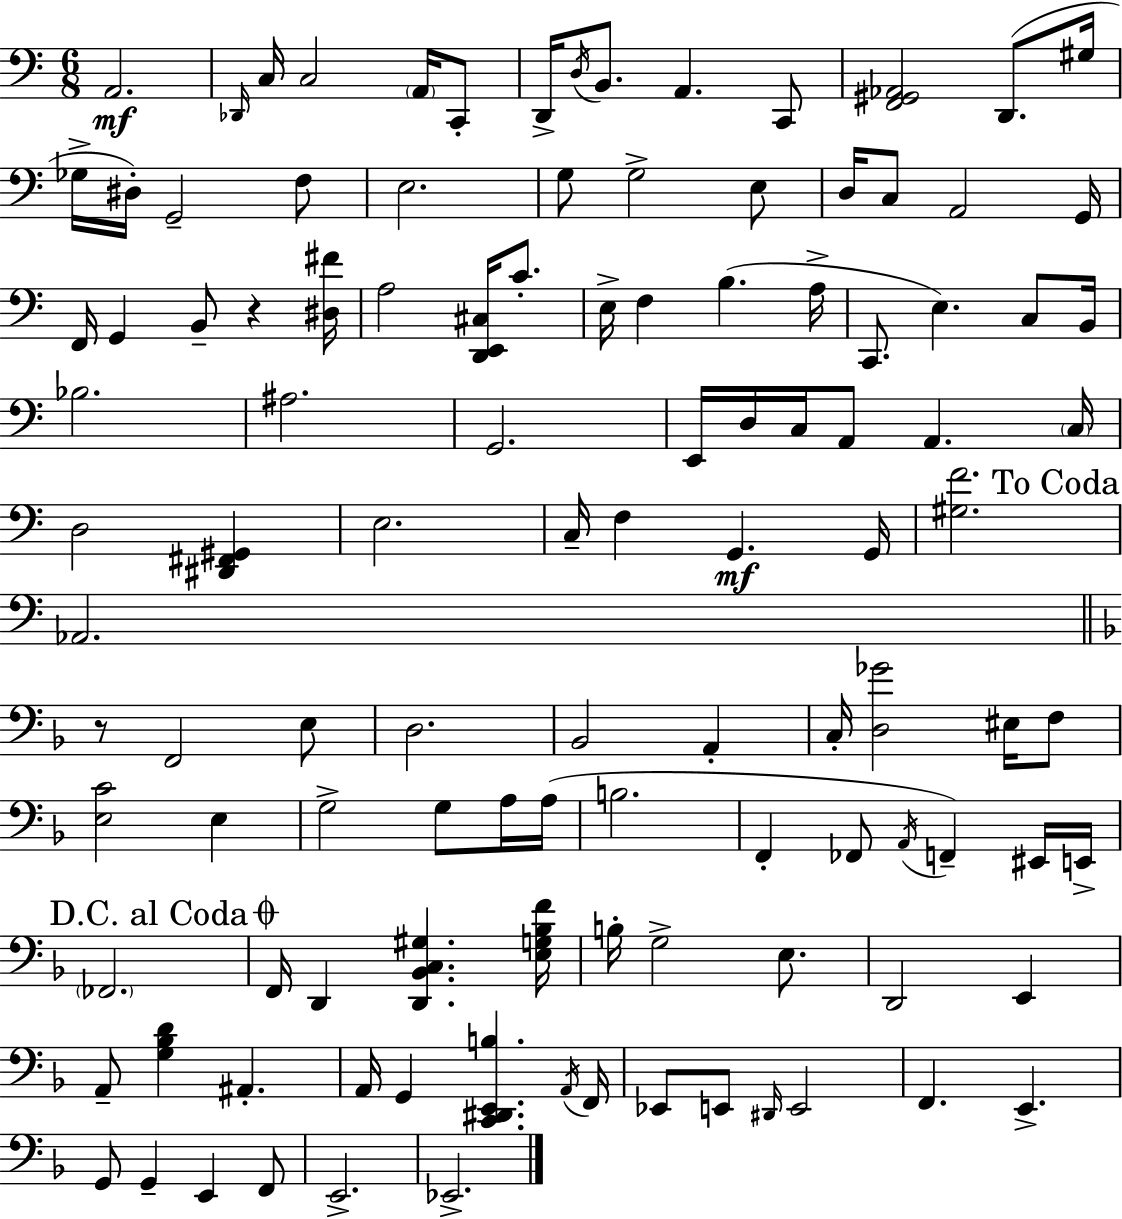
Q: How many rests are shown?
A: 2